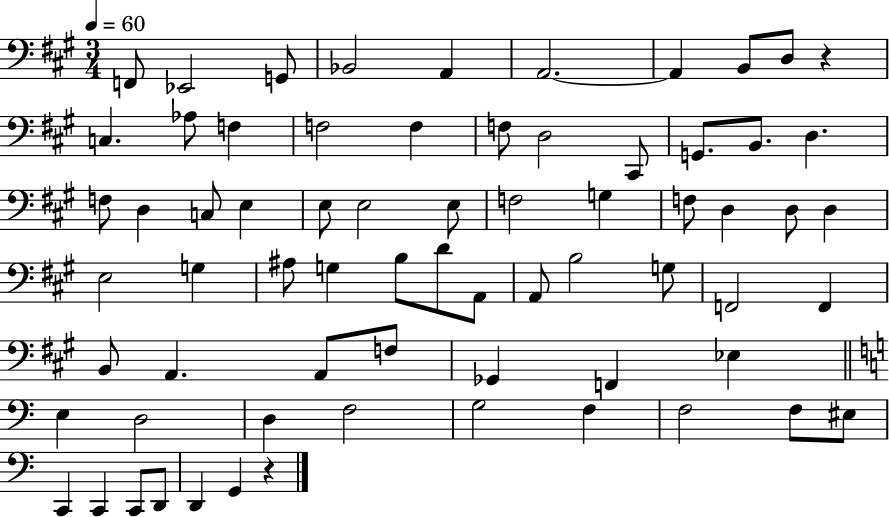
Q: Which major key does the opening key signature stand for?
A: A major